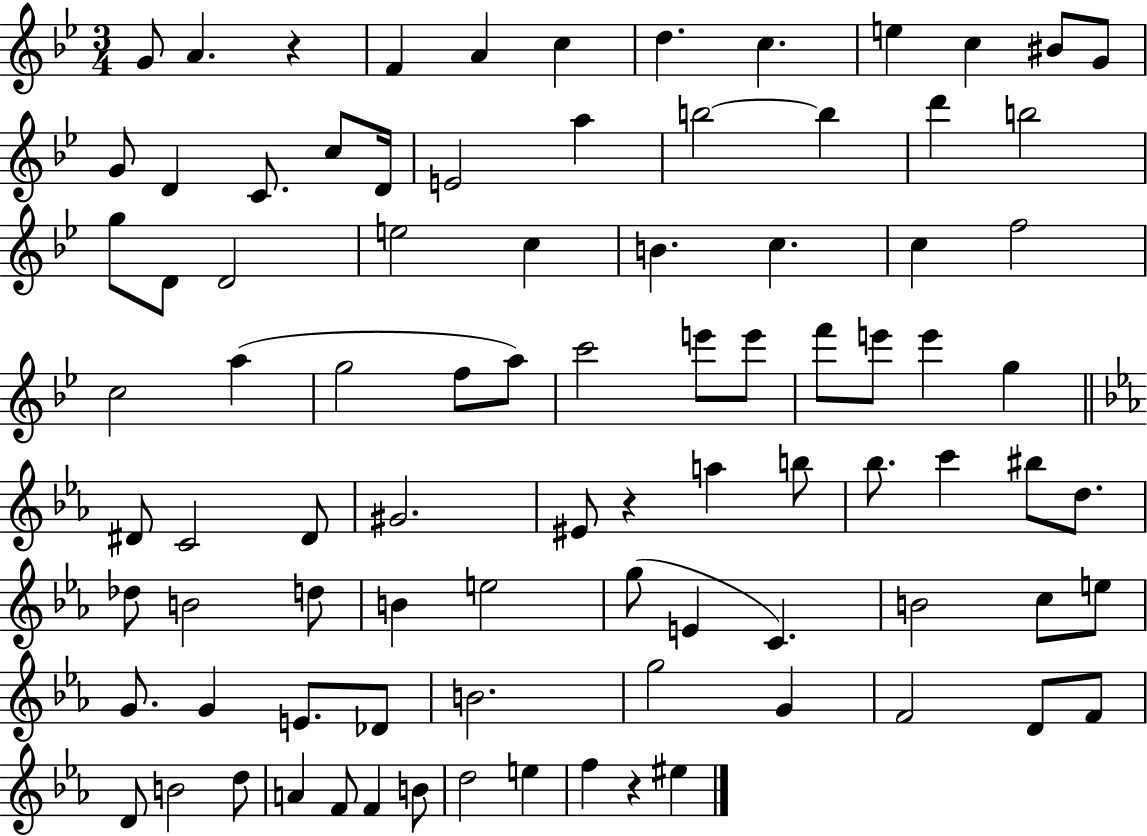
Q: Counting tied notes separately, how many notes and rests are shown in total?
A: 89